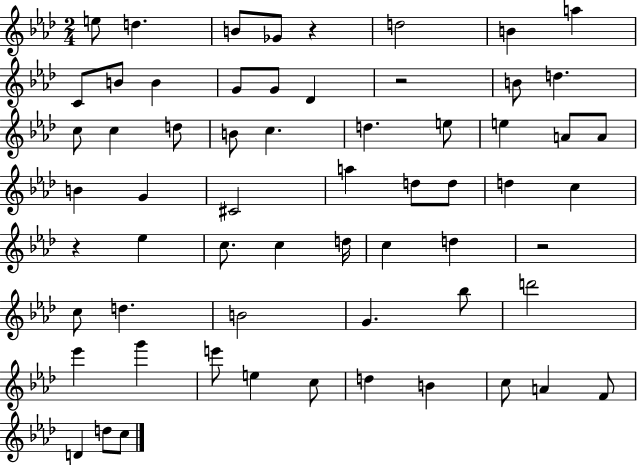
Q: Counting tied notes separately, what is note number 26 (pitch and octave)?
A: B4